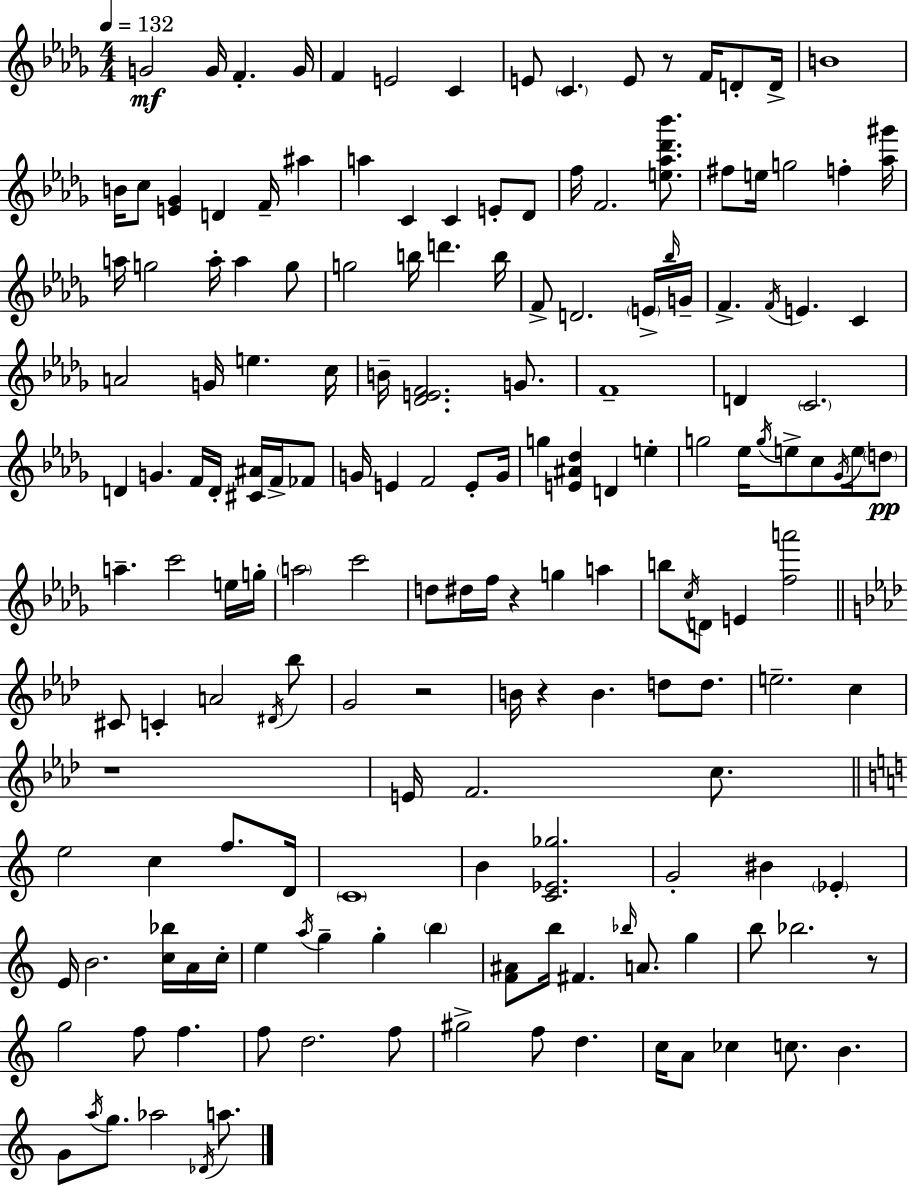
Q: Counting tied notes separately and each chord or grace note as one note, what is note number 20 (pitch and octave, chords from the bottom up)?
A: A#5